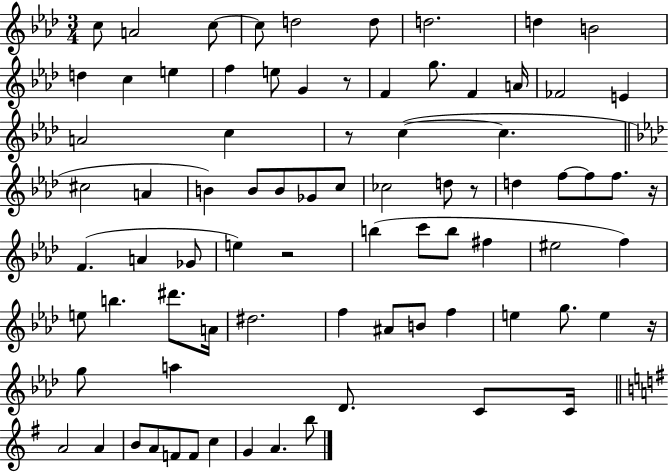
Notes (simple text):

C5/e A4/h C5/e C5/e D5/h D5/e D5/h. D5/q B4/h D5/q C5/q E5/q F5/q E5/e G4/q R/e F4/q G5/e. F4/q A4/s Fb4/h E4/q A4/h C5/q R/e C5/q C5/q. C#5/h A4/q B4/q B4/e B4/e Gb4/e C5/e Cb5/h D5/e R/e D5/q F5/e F5/e F5/e. R/s F4/q. A4/q Gb4/e E5/q R/h B5/q C6/e B5/e F#5/q E#5/h F5/q E5/e B5/q. D#6/e. A4/s D#5/h. F5/q A#4/e B4/e F5/q E5/q G5/e. E5/q R/s G5/e A5/q Db4/e. C4/e C4/s A4/h A4/q B4/e A4/e F4/e F4/e C5/q G4/q A4/q. B5/e